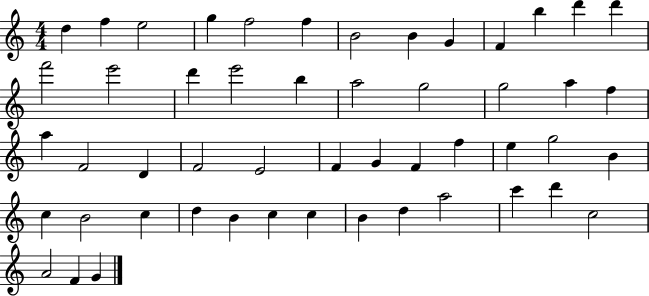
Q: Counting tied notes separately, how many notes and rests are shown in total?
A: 51